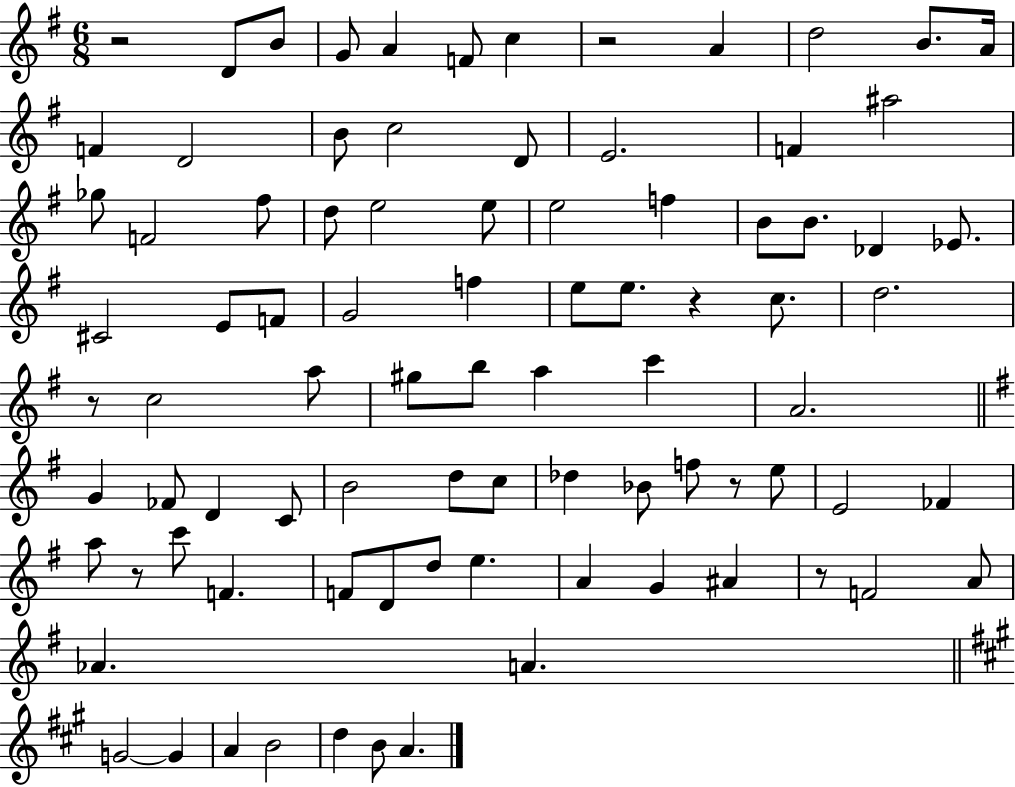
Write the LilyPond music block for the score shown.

{
  \clef treble
  \numericTimeSignature
  \time 6/8
  \key g \major
  r2 d'8 b'8 | g'8 a'4 f'8 c''4 | r2 a'4 | d''2 b'8. a'16 | \break f'4 d'2 | b'8 c''2 d'8 | e'2. | f'4 ais''2 | \break ges''8 f'2 fis''8 | d''8 e''2 e''8 | e''2 f''4 | b'8 b'8. des'4 ees'8. | \break cis'2 e'8 f'8 | g'2 f''4 | e''8 e''8. r4 c''8. | d''2. | \break r8 c''2 a''8 | gis''8 b''8 a''4 c'''4 | a'2. | \bar "||" \break \key e \minor g'4 fes'8 d'4 c'8 | b'2 d''8 c''8 | des''4 bes'8 f''8 r8 e''8 | e'2 fes'4 | \break a''8 r8 c'''8 f'4. | f'8 d'8 d''8 e''4. | a'4 g'4 ais'4 | r8 f'2 a'8 | \break aes'4. a'4. | \bar "||" \break \key a \major g'2~ g'4 | a'4 b'2 | d''4 b'8 a'4. | \bar "|."
}